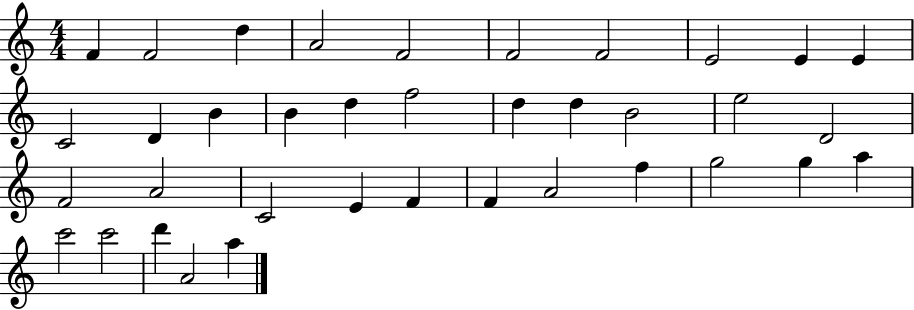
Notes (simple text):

F4/q F4/h D5/q A4/h F4/h F4/h F4/h E4/h E4/q E4/q C4/h D4/q B4/q B4/q D5/q F5/h D5/q D5/q B4/h E5/h D4/h F4/h A4/h C4/h E4/q F4/q F4/q A4/h F5/q G5/h G5/q A5/q C6/h C6/h D6/q A4/h A5/q